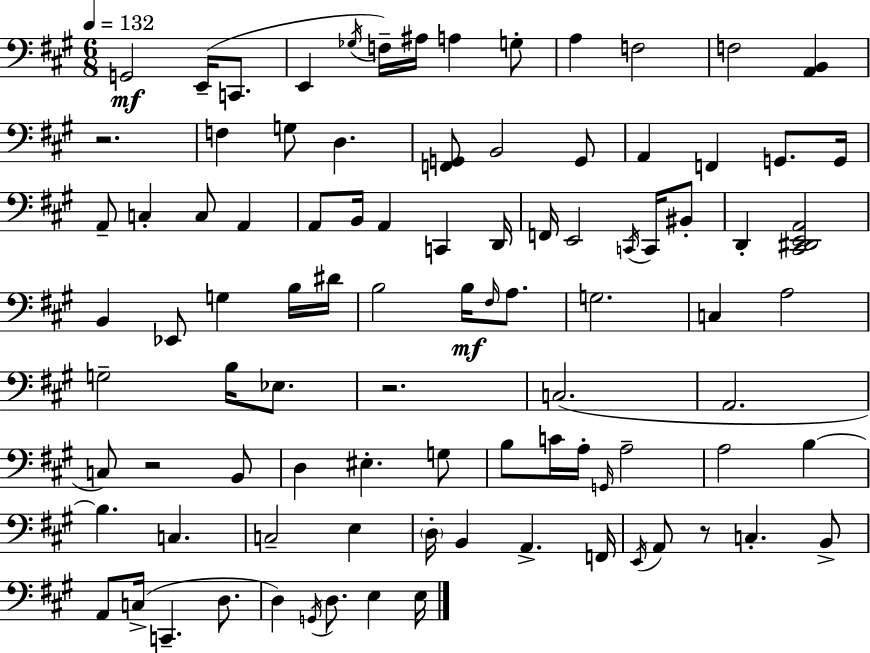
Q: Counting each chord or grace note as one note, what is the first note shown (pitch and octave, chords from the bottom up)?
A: G2